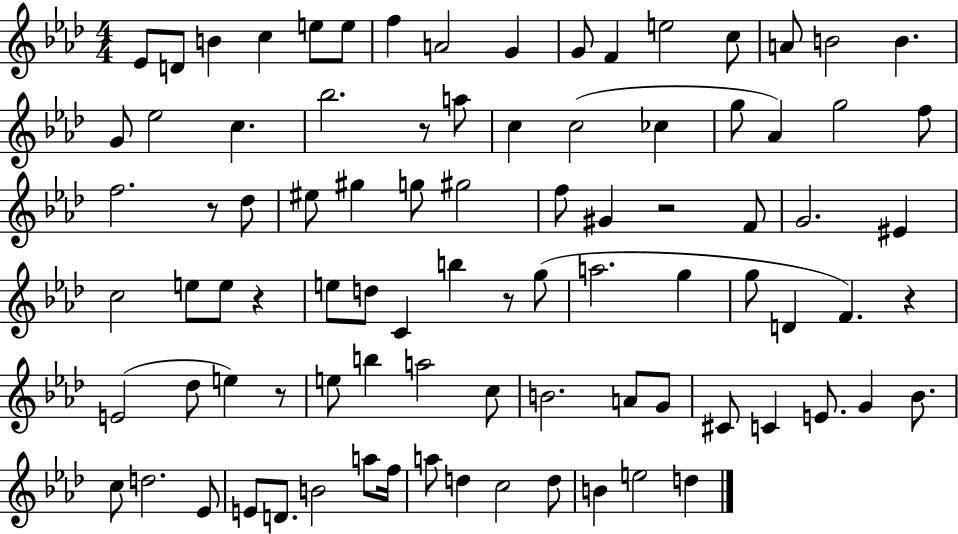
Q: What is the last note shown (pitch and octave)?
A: D5